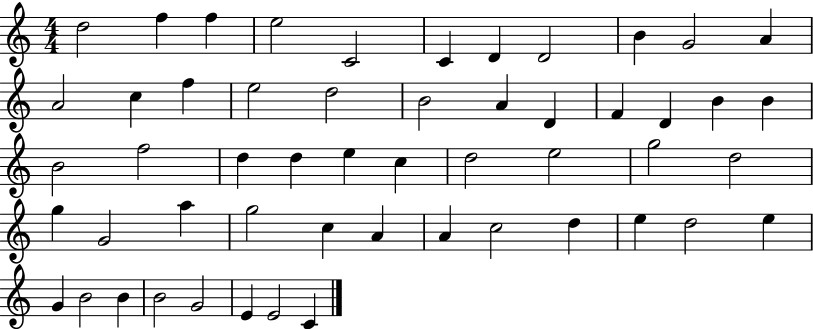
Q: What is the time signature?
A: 4/4